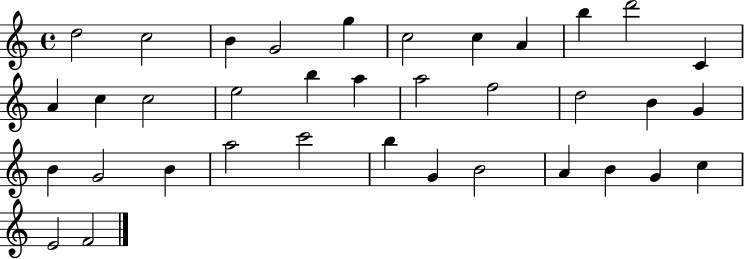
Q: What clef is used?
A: treble